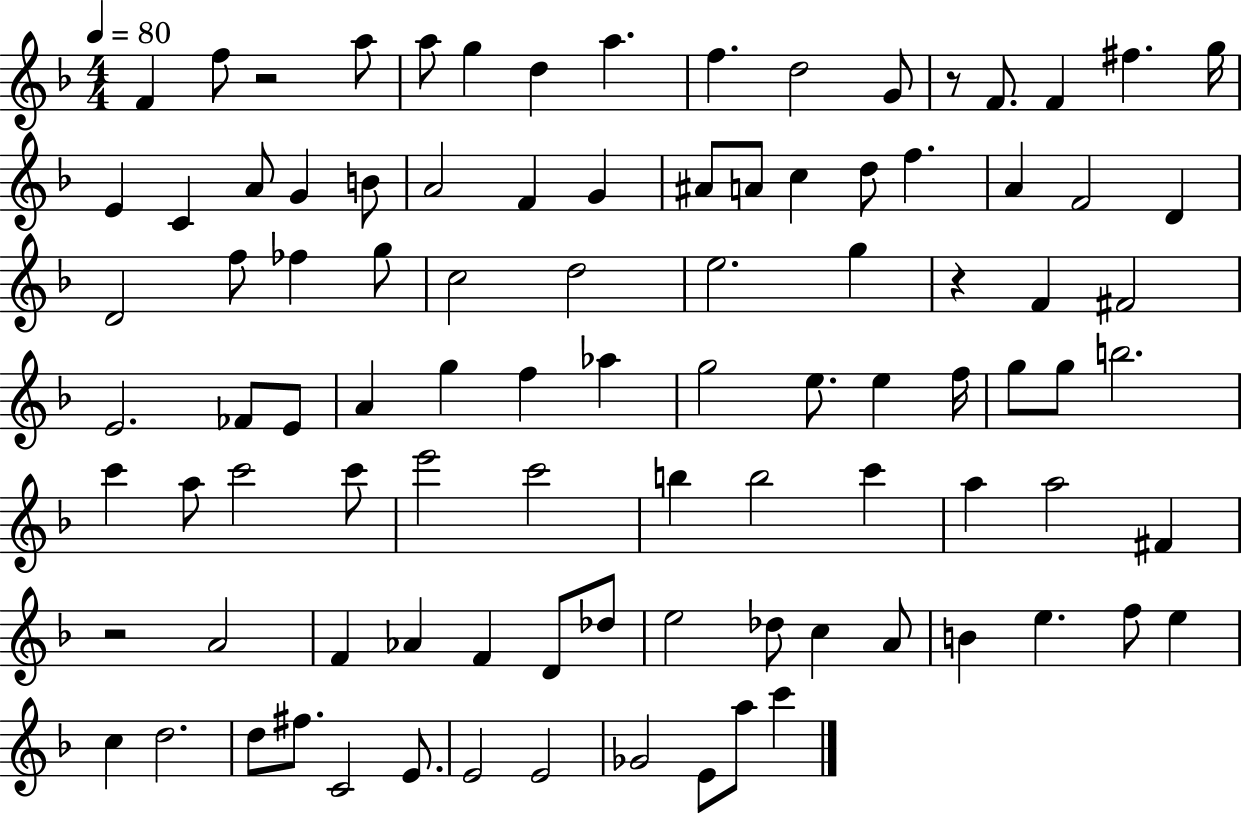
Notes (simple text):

F4/q F5/e R/h A5/e A5/e G5/q D5/q A5/q. F5/q. D5/h G4/e R/e F4/e. F4/q F#5/q. G5/s E4/q C4/q A4/e G4/q B4/e A4/h F4/q G4/q A#4/e A4/e C5/q D5/e F5/q. A4/q F4/h D4/q D4/h F5/e Fb5/q G5/e C5/h D5/h E5/h. G5/q R/q F4/q F#4/h E4/h. Fb4/e E4/e A4/q G5/q F5/q Ab5/q G5/h E5/e. E5/q F5/s G5/e G5/e B5/h. C6/q A5/e C6/h C6/e E6/h C6/h B5/q B5/h C6/q A5/q A5/h F#4/q R/h A4/h F4/q Ab4/q F4/q D4/e Db5/e E5/h Db5/e C5/q A4/e B4/q E5/q. F5/e E5/q C5/q D5/h. D5/e F#5/e. C4/h E4/e. E4/h E4/h Gb4/h E4/e A5/e C6/q